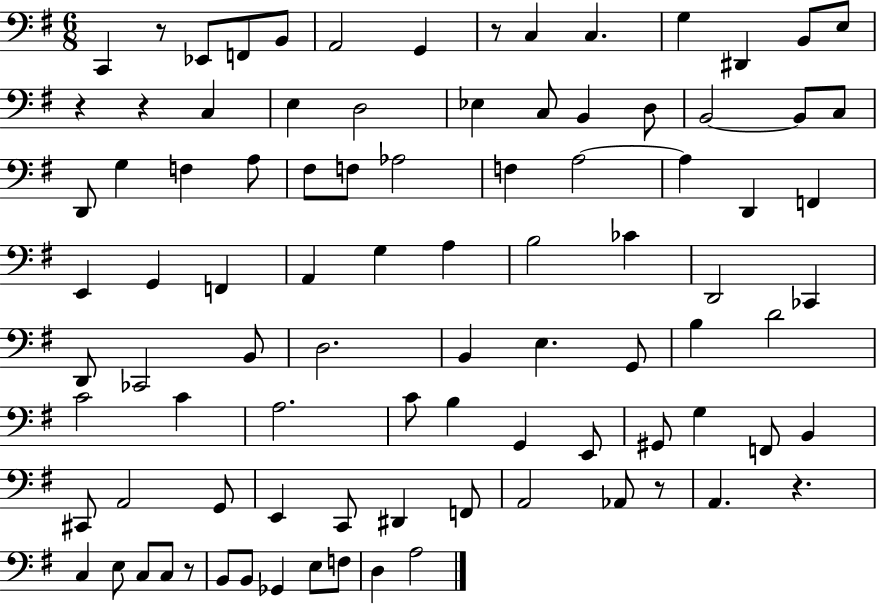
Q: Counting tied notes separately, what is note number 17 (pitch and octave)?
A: C3